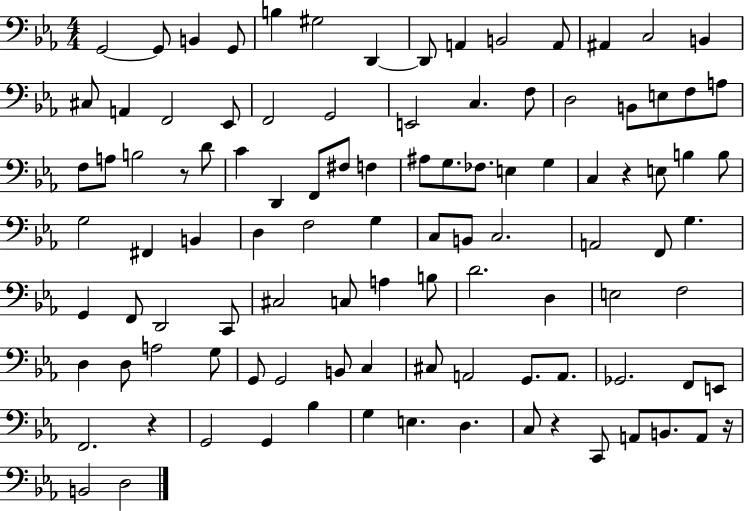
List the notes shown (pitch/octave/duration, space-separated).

G2/h G2/e B2/q G2/e B3/q G#3/h D2/q D2/e A2/q B2/h A2/e A#2/q C3/h B2/q C#3/e A2/q F2/h Eb2/e F2/h G2/h E2/h C3/q. F3/e D3/h B2/e E3/e F3/e A3/e F3/e A3/e B3/h R/e D4/e C4/q D2/q F2/e F#3/e F3/q A#3/e G3/e. Fb3/e. E3/q G3/q C3/q R/q E3/e B3/q B3/e G3/h F#2/q B2/q D3/q F3/h G3/q C3/e B2/e C3/h. A2/h F2/e G3/q. G2/q F2/e D2/h C2/e C#3/h C3/e A3/q B3/e D4/h. D3/q E3/h F3/h D3/q D3/e A3/h G3/e G2/e G2/h B2/e C3/q C#3/e A2/h G2/e. A2/e. Gb2/h. F2/e E2/e F2/h. R/q G2/h G2/q Bb3/q G3/q E3/q. D3/q. C3/e R/q C2/e A2/e B2/e. A2/e R/s B2/h D3/h